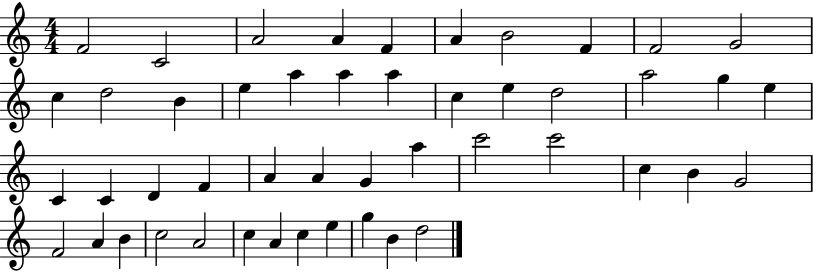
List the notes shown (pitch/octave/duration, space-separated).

F4/h C4/h A4/h A4/q F4/q A4/q B4/h F4/q F4/h G4/h C5/q D5/h B4/q E5/q A5/q A5/q A5/q C5/q E5/q D5/h A5/h G5/q E5/q C4/q C4/q D4/q F4/q A4/q A4/q G4/q A5/q C6/h C6/h C5/q B4/q G4/h F4/h A4/q B4/q C5/h A4/h C5/q A4/q C5/q E5/q G5/q B4/q D5/h